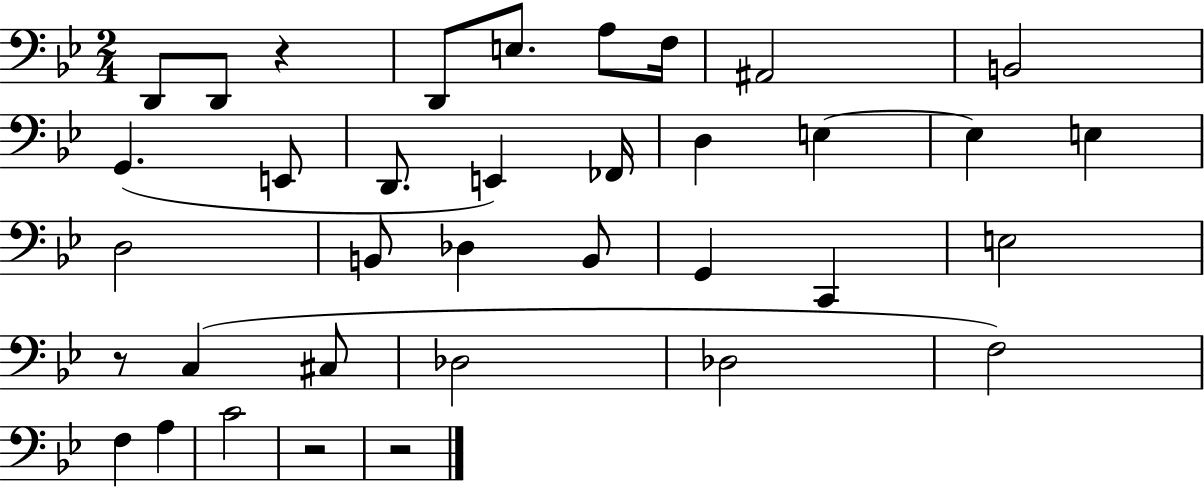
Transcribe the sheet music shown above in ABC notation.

X:1
T:
M:2/4
L:1/8
K:Bb clef=bass
D,, D,, z2 | D,, =E,3/2 A, F,/2 | ^A,,4 | =B,,4 |
(G,,3 =E,, | D,,3/2 =E,,2) _F,,/2 | D,2 =E,2- | =E,2 =E,2 |
D,4 | =B,, _D,2 =B,, | G,,2 C,,2 | =E,4 |
z (C,2 ^C, | _D,4 | _D,4 | F,4) |
F,2 A,2 | C4 | z4 | z4 |]